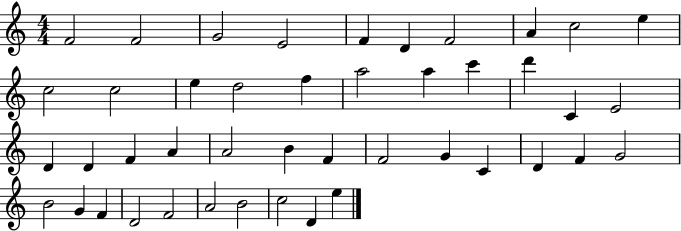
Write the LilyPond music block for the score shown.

{
  \clef treble
  \numericTimeSignature
  \time 4/4
  \key c \major
  f'2 f'2 | g'2 e'2 | f'4 d'4 f'2 | a'4 c''2 e''4 | \break c''2 c''2 | e''4 d''2 f''4 | a''2 a''4 c'''4 | d'''4 c'4 e'2 | \break d'4 d'4 f'4 a'4 | a'2 b'4 f'4 | f'2 g'4 c'4 | d'4 f'4 g'2 | \break b'2 g'4 f'4 | d'2 f'2 | a'2 b'2 | c''2 d'4 e''4 | \break \bar "|."
}